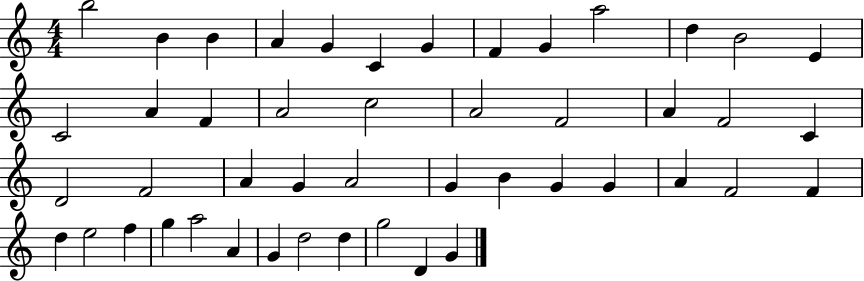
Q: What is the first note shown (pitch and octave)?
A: B5